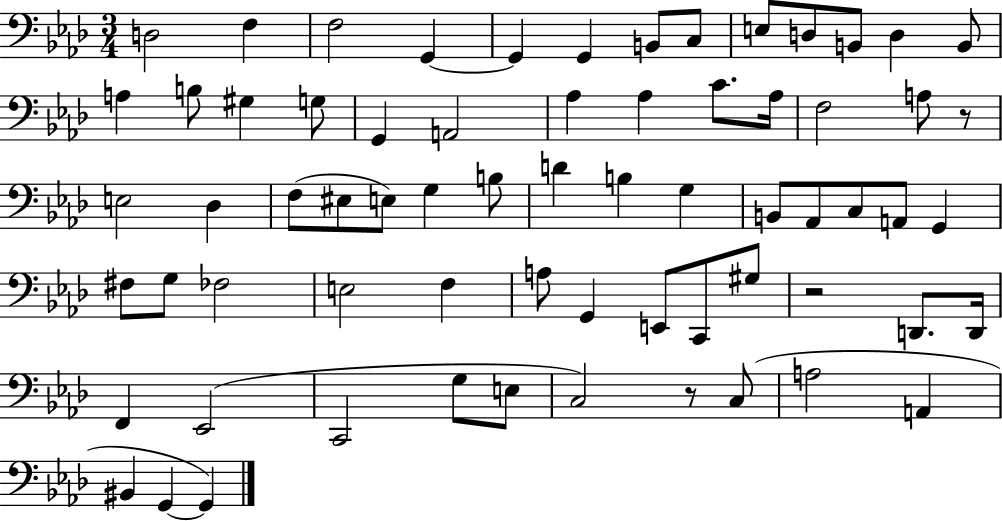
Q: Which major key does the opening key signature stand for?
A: Ab major